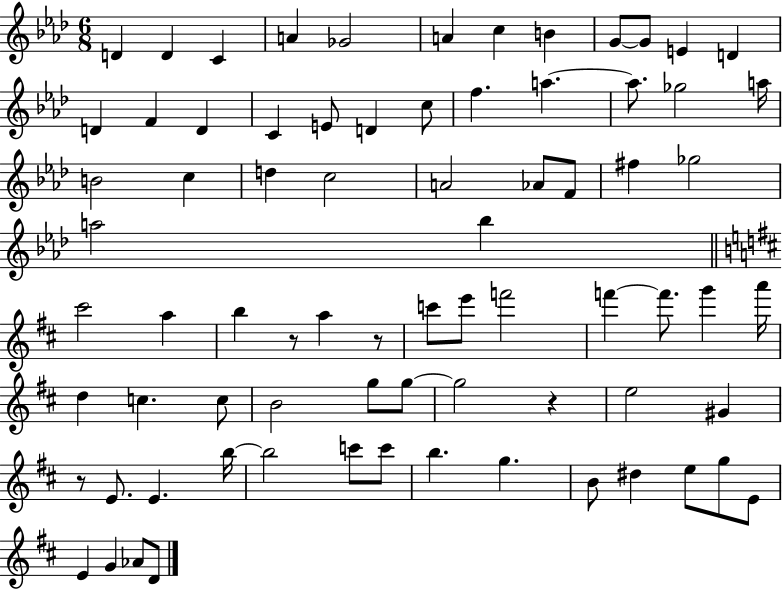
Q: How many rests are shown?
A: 4